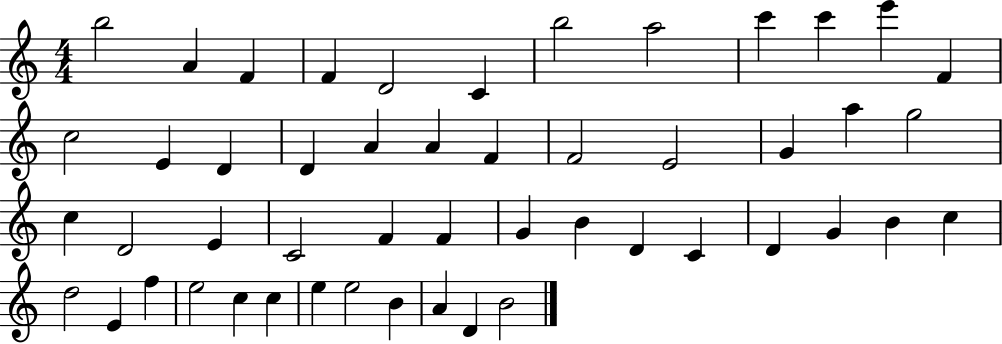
B5/h A4/q F4/q F4/q D4/h C4/q B5/h A5/h C6/q C6/q E6/q F4/q C5/h E4/q D4/q D4/q A4/q A4/q F4/q F4/h E4/h G4/q A5/q G5/h C5/q D4/h E4/q C4/h F4/q F4/q G4/q B4/q D4/q C4/q D4/q G4/q B4/q C5/q D5/h E4/q F5/q E5/h C5/q C5/q E5/q E5/h B4/q A4/q D4/q B4/h